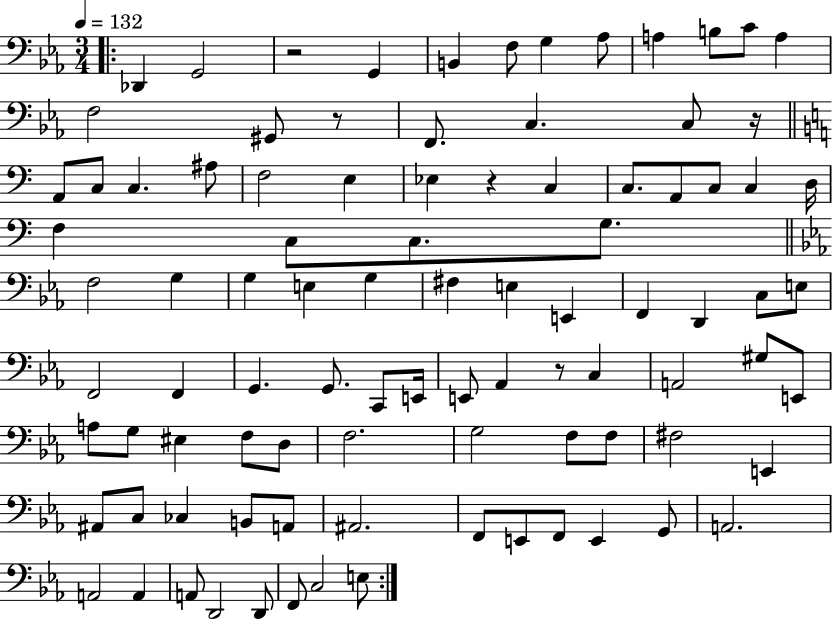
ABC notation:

X:1
T:
M:3/4
L:1/8
Q:1/4=132
K:Eb clef=bass
|: _D,,2 G,,4 | z4 G,,2 | =B,,2 F, G,2 A, | =A,2 =B, C =A,2 |
F,4 ^G,, z | F,,3/2 C,3 C, z/2 ||
K:C clef=bass
A,, C, C,3 ^A, | F,4 E,2 | _E,2 z2 C,2 | C,3/2 A,, C, C,2 D,/2 |
F,2 C, C,3/2 G,3/2 ||
K:Cm clef=bass
F,4 G,2 | G,2 =E,2 G,2 | ^F,2 =E,2 =E,,2 | F,,2 D,,2 C, =E, |
F,,4 F,,2 | G,,3 G,,3/2 C,, =E,,/2 | =E,, A,,2 z C,2 | =A,,4 ^G, =E,, |
=A, G, ^E,2 F, D, | F,6 | G,4 F, F, | ^F,4 =E,,2 |
^A,, C, _C,2 =B,, =A,, | ^A,,6 | F,, =E,, F,, =E,,2 G,, | =A,,6 |
=A,,4 =A,,2 | =A,, D,,4 D,, | F,, C,4 =E, :|